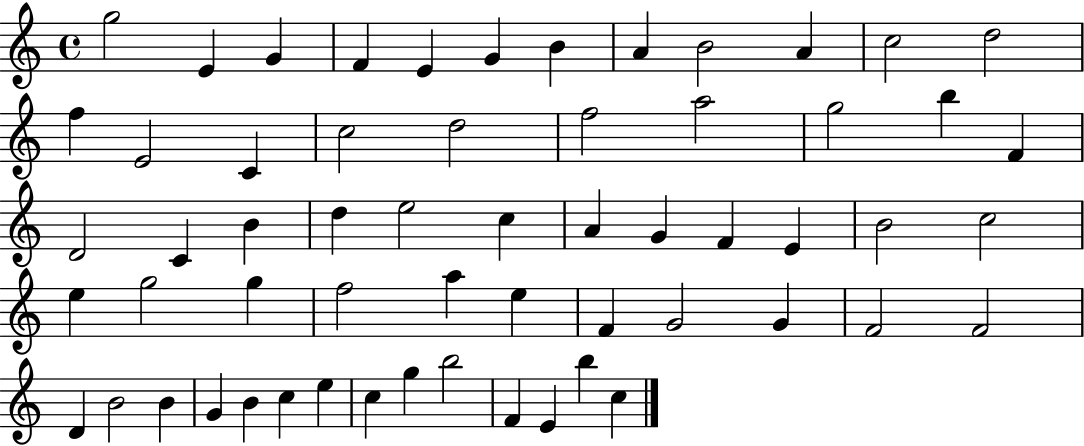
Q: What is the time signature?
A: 4/4